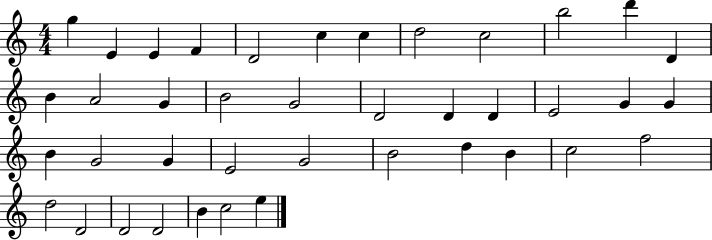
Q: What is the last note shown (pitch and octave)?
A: E5